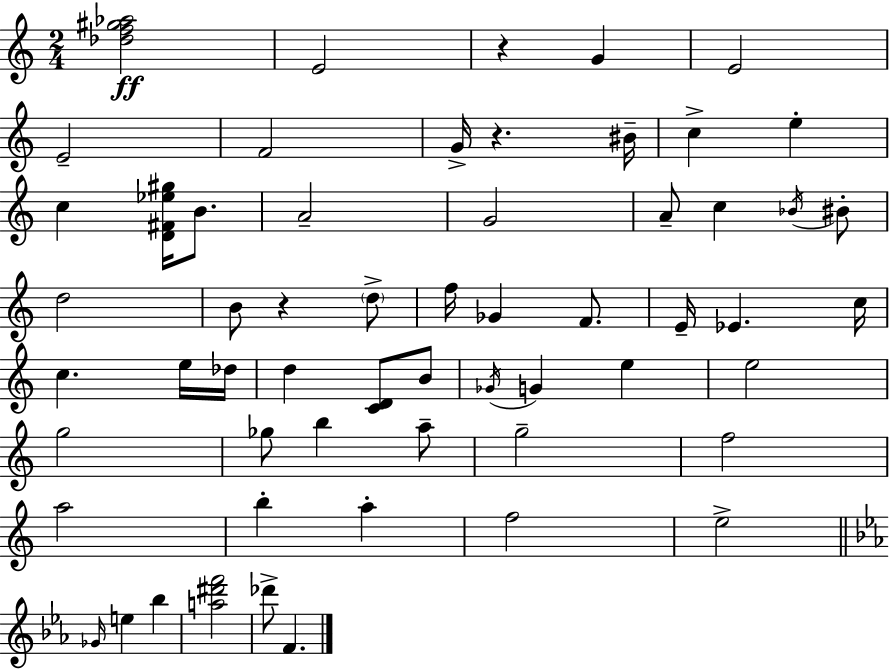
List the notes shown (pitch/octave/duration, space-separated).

[Db5,F5,G#5,Ab5]/h E4/h R/q G4/q E4/h E4/h F4/h G4/s R/q. B#4/s C5/q E5/q C5/q [D4,F#4,Eb5,G#5]/s B4/e. A4/h G4/h A4/e C5/q {Bb4/s} B#4/e D5/h B4/e R/q D5/e F5/s Gb4/q F4/e. E4/s Eb4/q. C5/s C5/q. E5/s Db5/s D5/q [C4,D4]/e B4/e {Gb4/s} G4/q E5/q E5/h G5/h Gb5/e B5/q A5/e G5/h F5/h A5/h B5/q A5/q F5/h E5/h {Gb4/s} E5/q Bb5/q [A5,D#6,F6]/h Db6/e F4/q.